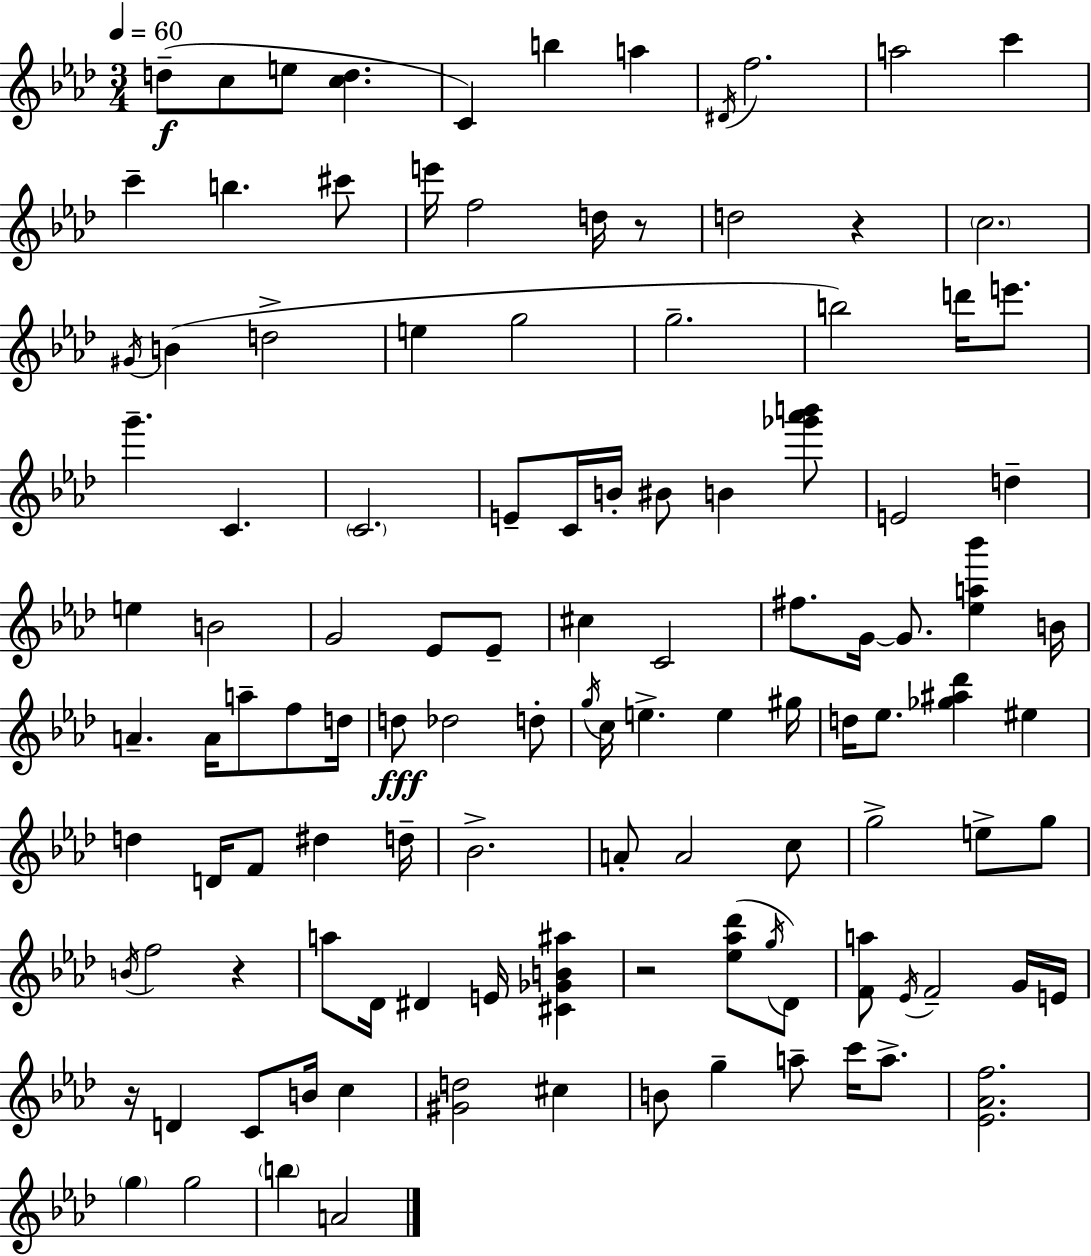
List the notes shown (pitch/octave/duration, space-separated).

D5/e C5/e E5/e [C5,D5]/q. C4/q B5/q A5/q {D#4/s} F5/h. A5/h C6/q C6/q B5/q. C#6/e E6/s F5/h D5/s R/e D5/h R/q C5/h. {G#4/s} B4/q D5/h E5/q G5/h G5/h. B5/h D6/s E6/e. G6/q. C4/q. C4/h. E4/e C4/s B4/s B#4/e B4/q [Gb6,Ab6,B6]/e E4/h D5/q E5/q B4/h G4/h Eb4/e Eb4/e C#5/q C4/h F#5/e. G4/s G4/e. [Eb5,A5,Bb6]/q B4/s A4/q. A4/s A5/e F5/e D5/s D5/e Db5/h D5/e {G5/s} C5/s E5/q. E5/q G#5/s D5/s Eb5/e. [Gb5,A#5,Db6]/q E#5/q D5/q D4/s F4/e D#5/q D5/s Bb4/h. A4/e A4/h C5/e G5/h E5/e G5/e {B4/s} F5/h R/q A5/e Db4/s D#4/q E4/s [C#4,Gb4,B4,A#5]/q R/h [Eb5,Ab5,Db6]/e {G5/s} Db4/e [F4,A5]/e {Eb4/s} F4/h G4/s E4/s R/s D4/q C4/e B4/s C5/q [G#4,D5]/h C#5/q B4/e G5/q A5/e C6/s A5/e. [Eb4,Ab4,F5]/h. G5/q G5/h B5/q A4/h